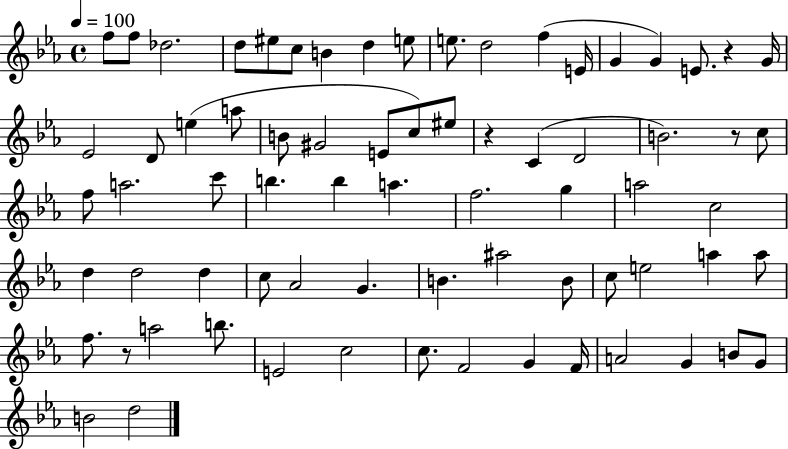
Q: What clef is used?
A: treble